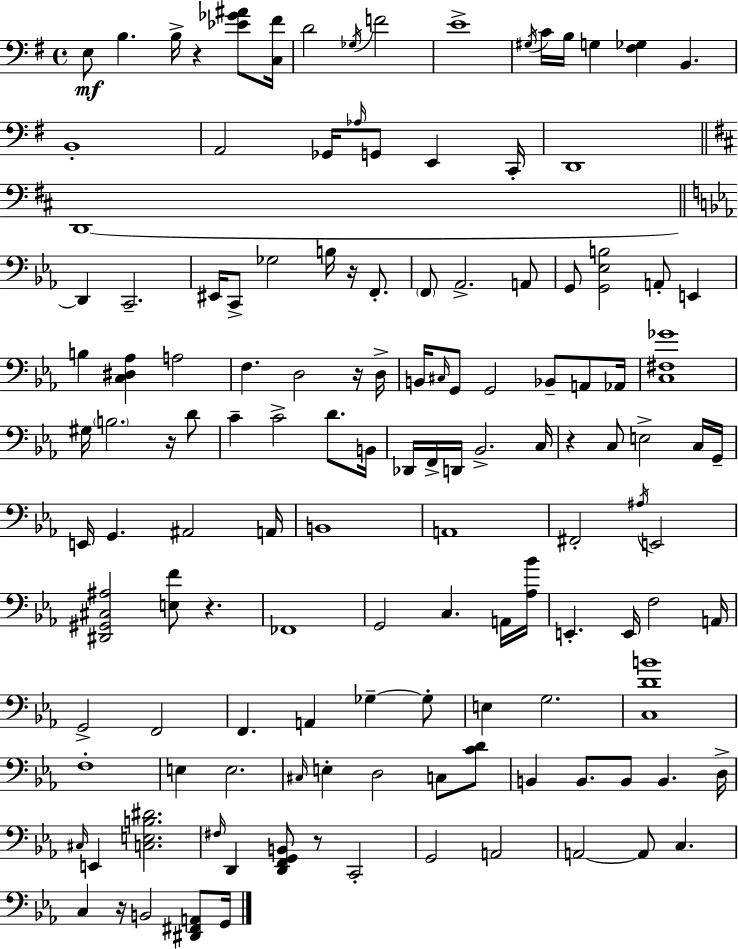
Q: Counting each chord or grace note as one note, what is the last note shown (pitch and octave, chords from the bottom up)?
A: G2